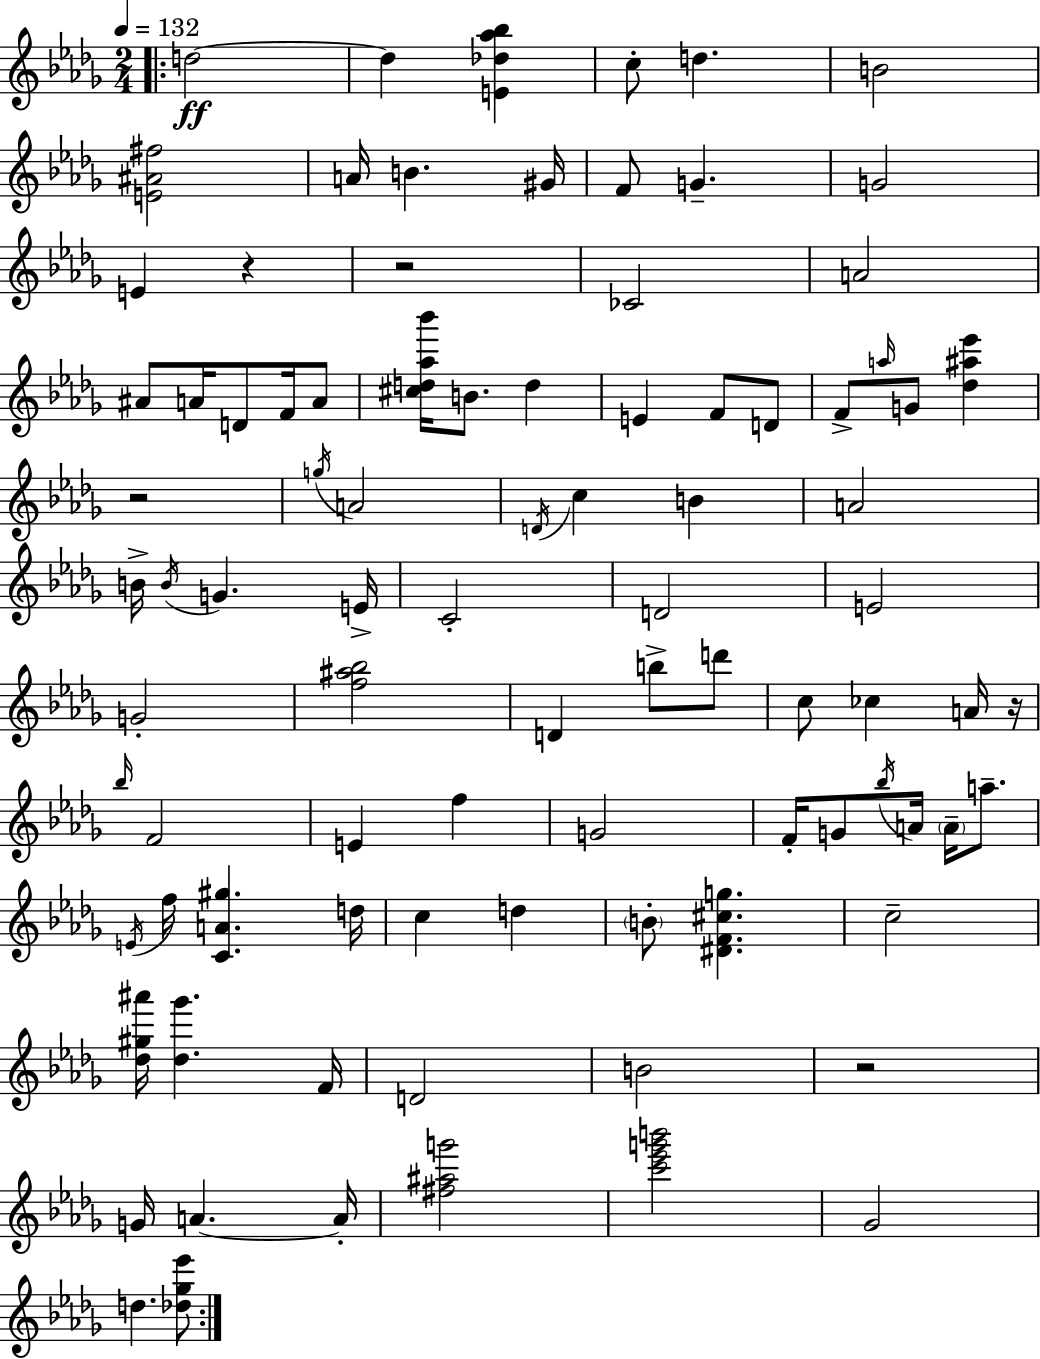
X:1
T:
M:2/4
L:1/8
Q:1/4=132
K:Bbm
|: !ff!=d4- | =d2 [=E_dab]2 | .c =d3 | =B4 |
[=E^A^f]4 | =A/2 =B3 ^G/2 | F !tenuto!=G3 | =G4 |
=E2 z2 | z4 | _C4 | =A4 |
^A =A/2 =D F/2 =A | [^c=dab']/2 =B3/2 =d2 | =E2 F =D | !accent!F {=a/2} =G [d^ae']2 |
z4 | {/=g/2} =A4 | {/=D/2} c2 =B2 | =A4 |
!accent!=B/2 {/=B/2} =G3 !accent!=E/2 | .C4 | =D4 | =E4 |
.=G4 | [f^ab]4 | =D2 !accent!=b =d' | c _c2 =A/2 z/2 |
{b/2} F4 | =E2 f2 | =G4 | .F/2 =G {/b/2} =A/2 !tenuto!=A/2 !tenuto!=a3/2 |
{/=E/2} f/2 [C=A^g]3 =d/2 | c2 =d2 | .=B [^DF^c=g]3 | !tenuto!c4 |
[d^g^a']/2 [d_g']3 F/2 | =D4 | =B4 | z4 |
=G/2 =A3- .=A/2 | [^f^a=g']4 | [c'e'=g'=b']4 | G4 |
=d3 [_dge'] :|